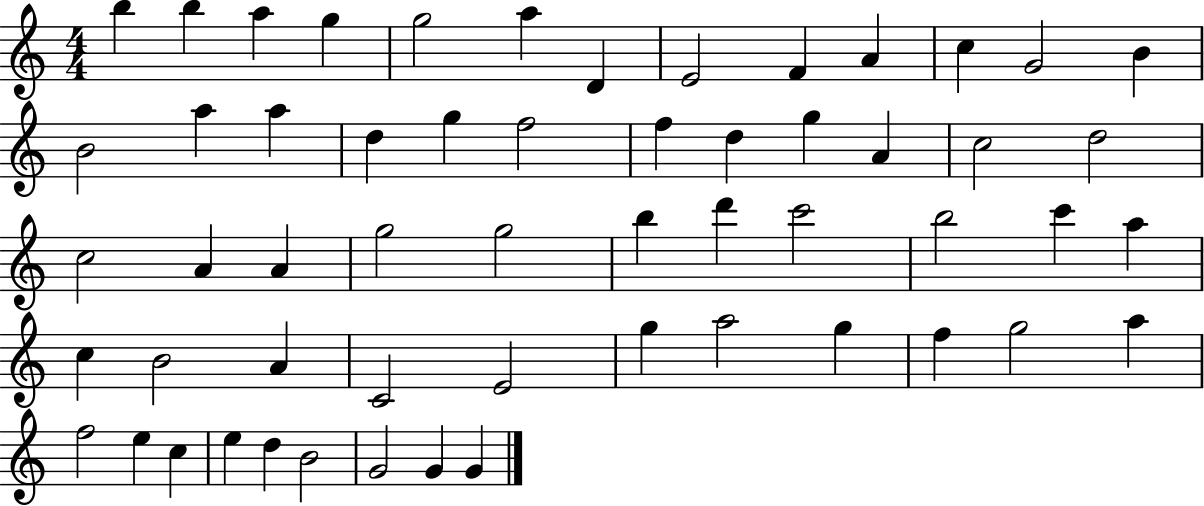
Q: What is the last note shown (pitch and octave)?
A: G4